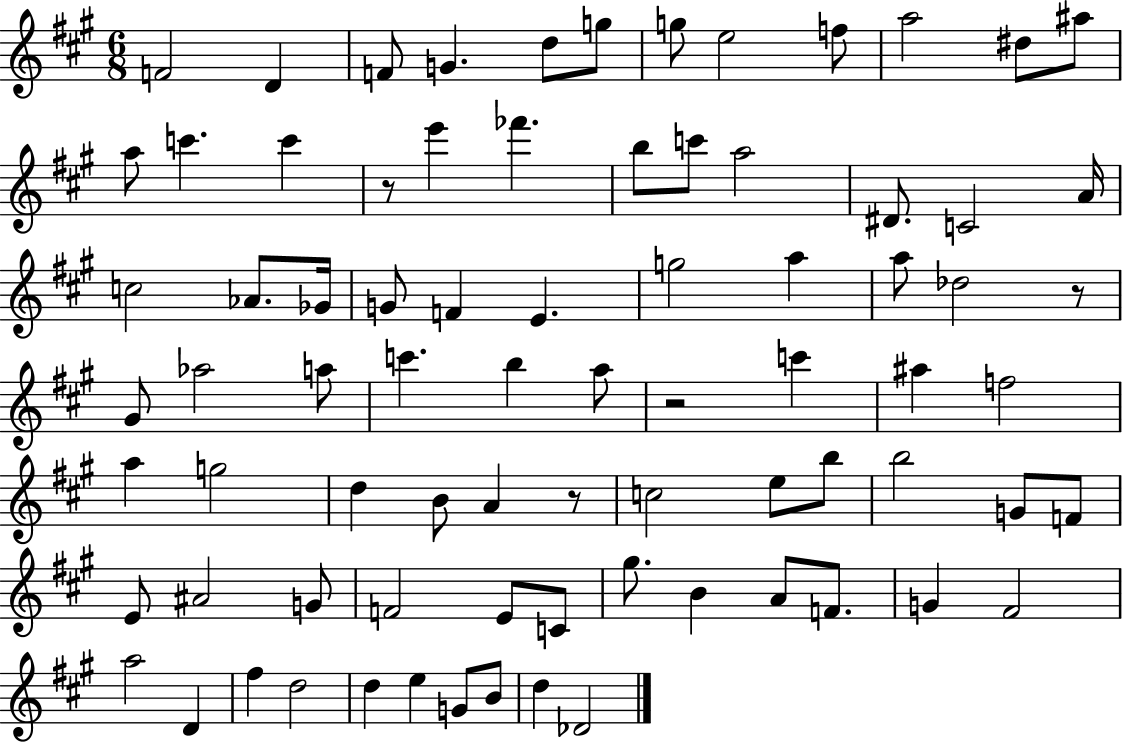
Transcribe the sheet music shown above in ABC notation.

X:1
T:
M:6/8
L:1/8
K:A
=F4 D2 | =F =G3 d =g | =g e4 =f | a4 ^d ^a |
a =c'3 =c'2 | z e'2 _f'3 | b =c' a4 | ^D3/2 =C4 A/2 |
=c4 _A3/2 _G/2 | =G =F2 E3 | =g4 a2 | a _d4 z |
G _a4 =a | =c'3 b2 a | z4 =c'2 | ^a2 =f4 |
a2 =g4 | d2 B A2 z | =c4 e b | b4 =G =F |
E ^A4 =G | =F4 E =C | g3/2 B2 A =F3/2 | =G2 F4 |
a4 D2 | f2 d4 | d2 e2 =G B | d2 _D4 |]